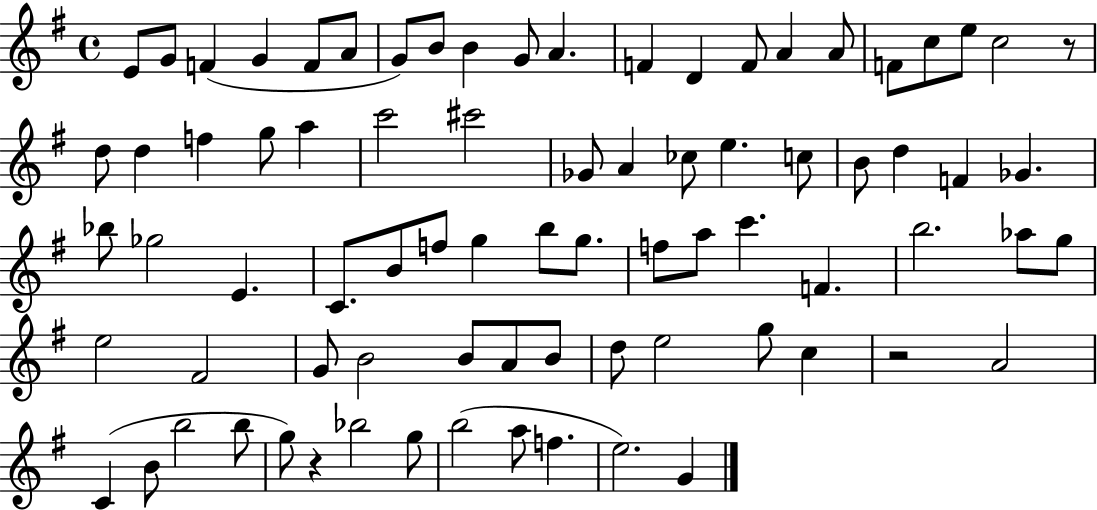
X:1
T:
M:C
L:1/8
K:G
E G (=F2 G2 =F A | G) B B2 G A3 | =F2 D2 =F A2 A | =F c e c4 z |
d d2 =f2 g a2 | c'4 ^c'4 | _G A2 _c e3 =c | B d2 =F2 _G3 |
_b _g4 E3 | C3/2 B =f g2 b g3/2 | =f a c'3 =F3 | b6 _a g |
e4 F4 | G B4 B A B | d e4 g c2 | z4 A4 |
(C2 B b4 b | g) z2 _b4 g | (b4 a =f3 | e6) G2 |]